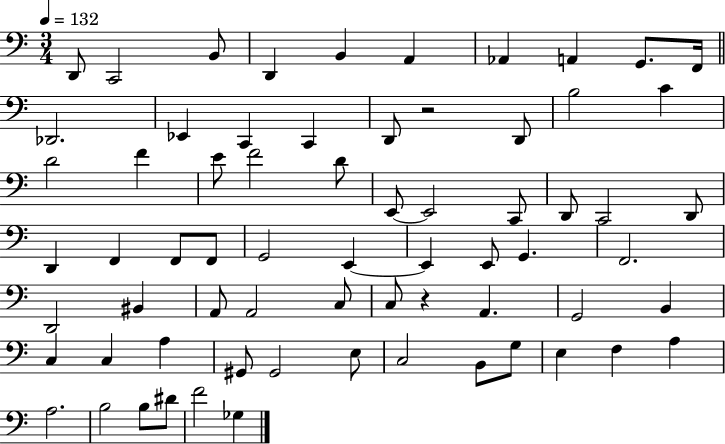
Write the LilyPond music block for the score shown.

{
  \clef bass
  \numericTimeSignature
  \time 3/4
  \key c \major
  \tempo 4 = 132
  d,8 c,2 b,8 | d,4 b,4 a,4 | aes,4 a,4 g,8. f,16 | \bar "||" \break \key a \minor des,2. | ees,4 c,4 c,4 | d,8 r2 d,8 | b2 c'4 | \break d'2 f'4 | e'8 f'2 d'8 | e,8~ e,2 c,8 | d,8 c,2 d,8 | \break d,4 f,4 f,8 f,8 | g,2 e,4~ | e,4 e,8 g,4. | f,2. | \break d,2 bis,4 | a,8 a,2 c8 | c8 r4 a,4. | g,2 b,4 | \break c4 c4 a4 | gis,8 gis,2 e8 | c2 b,8 g8 | e4 f4 a4 | \break a2. | b2 b8 dis'8 | f'2 ges4 | \bar "|."
}